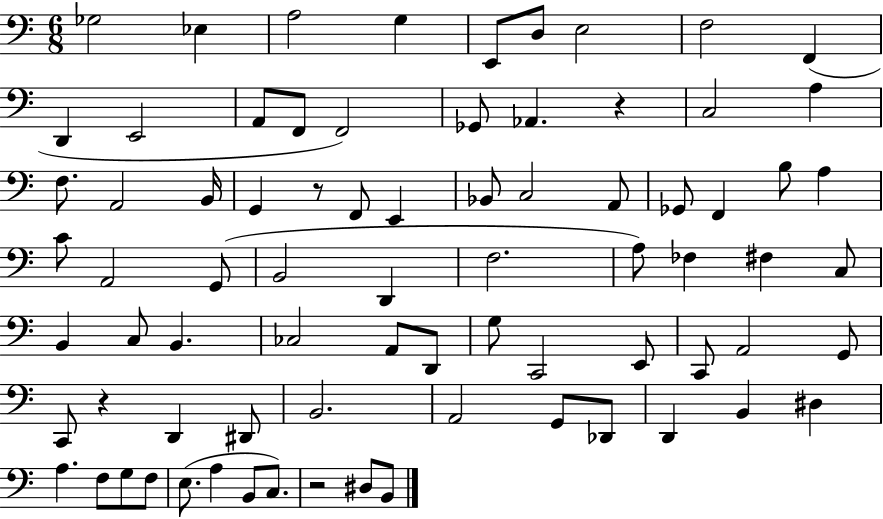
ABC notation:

X:1
T:
M:6/8
L:1/8
K:C clef=bass
_G,4 _E,2 | A,4 G,2 | E,, D, E,4 | F,4 (F,,2 |
D,,2 E,,4 | A,, F,, F,,4) | _G,, _A,,3 z2 | C,4 A,2 |
F,3/2 A,,4 B,,/2 | G,,2 z F,, E,,2 | _B,, C,4 A,, | _G,, F,,2 B, A,2 |
C A,,4 (G,, | B,,4 D,,2 | F,6 | A,) _F,2 ^F,2 C, |
B,,2 C, B,,3 | _C,4 A,, D,, | G, C,,4 E,, | C,, A,,4 G,, |
C,, z2 D,,2 ^D,, | B,,6 | A,,4 G,, _D,, | D,,2 B,,2 ^D,2 |
A,3 F, G, F, | (E,3/2 A,2 B,, C,3/2) | z4 ^D, B,, |]